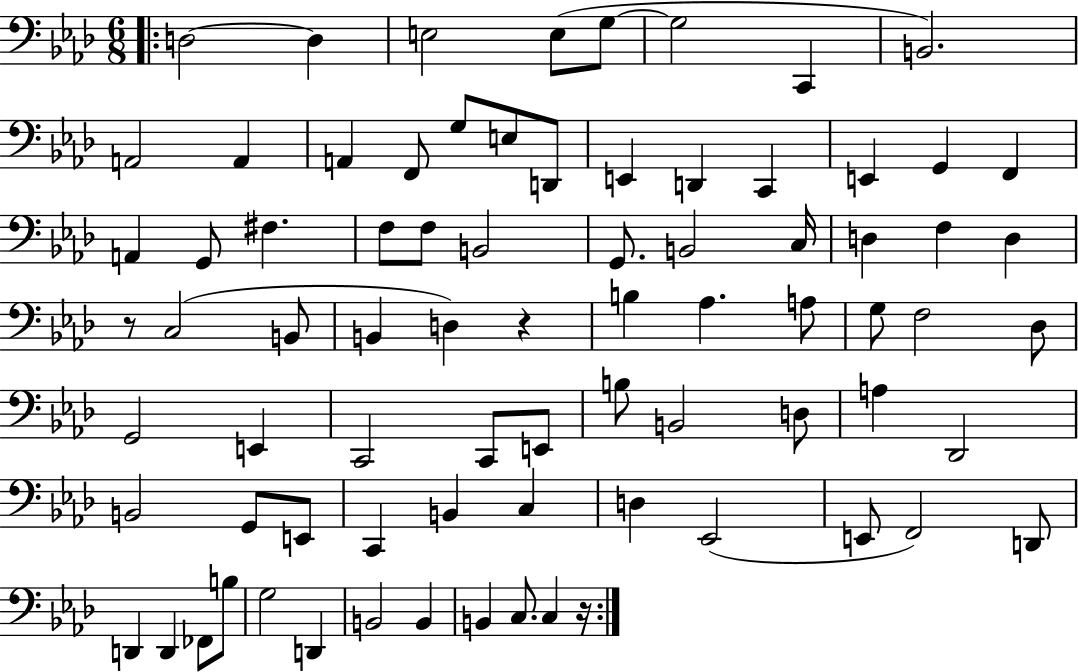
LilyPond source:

{
  \clef bass
  \numericTimeSignature
  \time 6/8
  \key aes \major
  \repeat volta 2 { \bar ".|:" d2~ d4 | e2 e8( g8~ | g2 c,4 | b,2.) | \break a,2 a,4 | a,4 f,8 g8 e8 d,8 | e,4 d,4 c,4 | e,4 g,4 f,4 | \break a,4 g,8 fis4. | f8 f8 b,2 | g,8. b,2 c16 | d4 f4 d4 | \break r8 c2( b,8 | b,4 d4) r4 | b4 aes4. a8 | g8 f2 des8 | \break g,2 e,4 | c,2 c,8 e,8 | b8 b,2 d8 | a4 des,2 | \break b,2 g,8 e,8 | c,4 b,4 c4 | d4 ees,2( | e,8 f,2) d,8 | \break d,4 d,4 fes,8 b8 | g2 d,4 | b,2 b,4 | b,4 c8. c4 r16 | \break }
}